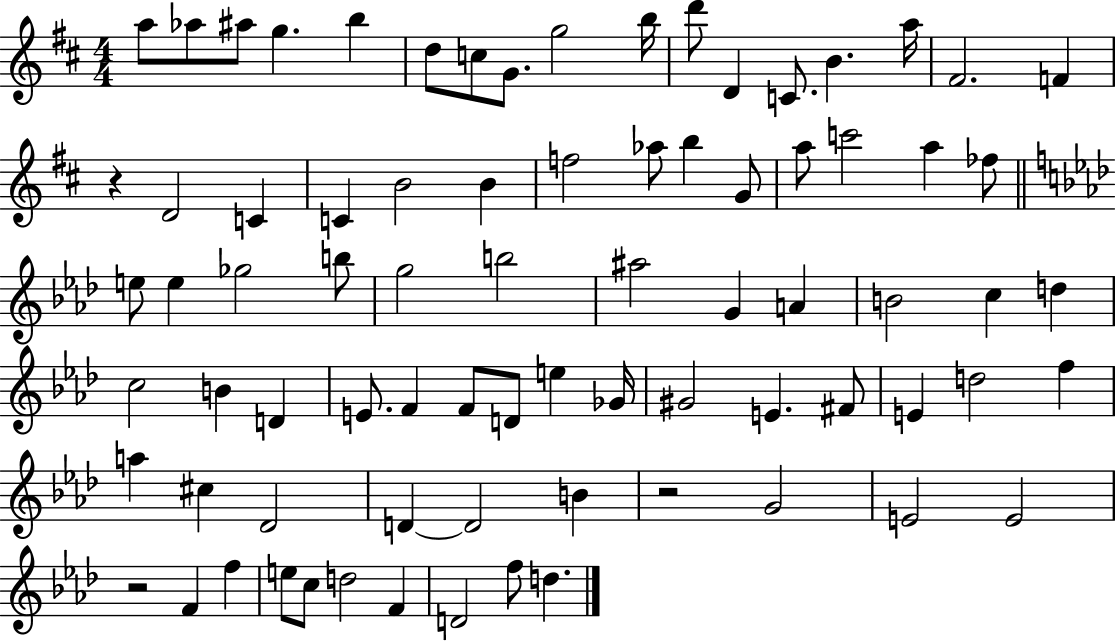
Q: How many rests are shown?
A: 3